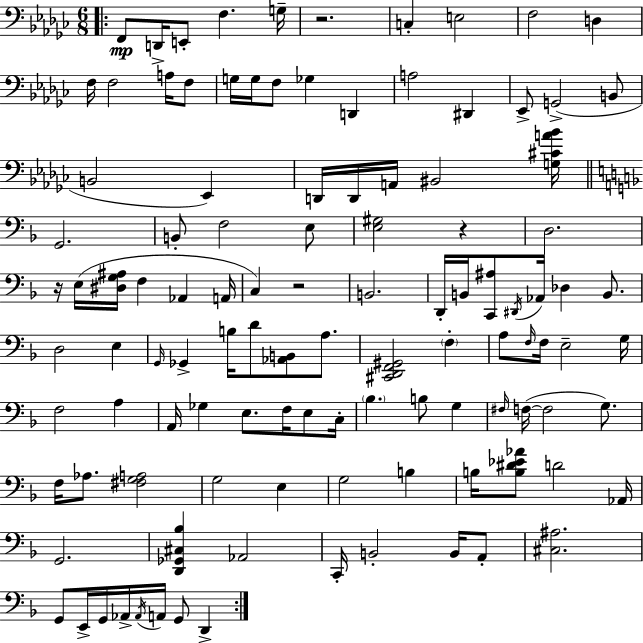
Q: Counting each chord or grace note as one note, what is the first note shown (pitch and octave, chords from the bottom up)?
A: F2